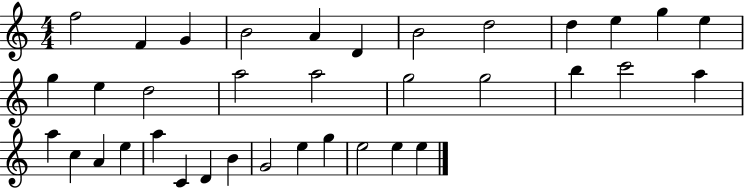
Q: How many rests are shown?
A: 0